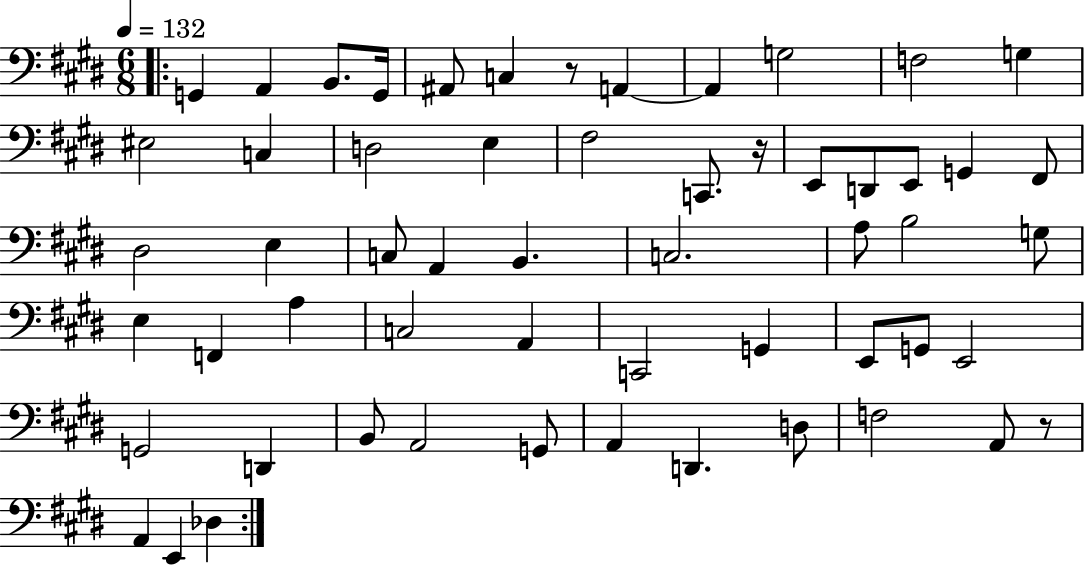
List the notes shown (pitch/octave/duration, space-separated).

G2/q A2/q B2/e. G2/s A#2/e C3/q R/e A2/q A2/q G3/h F3/h G3/q E#3/h C3/q D3/h E3/q F#3/h C2/e. R/s E2/e D2/e E2/e G2/q F#2/e D#3/h E3/q C3/e A2/q B2/q. C3/h. A3/e B3/h G3/e E3/q F2/q A3/q C3/h A2/q C2/h G2/q E2/e G2/e E2/h G2/h D2/q B2/e A2/h G2/e A2/q D2/q. D3/e F3/h A2/e R/e A2/q E2/q Db3/q